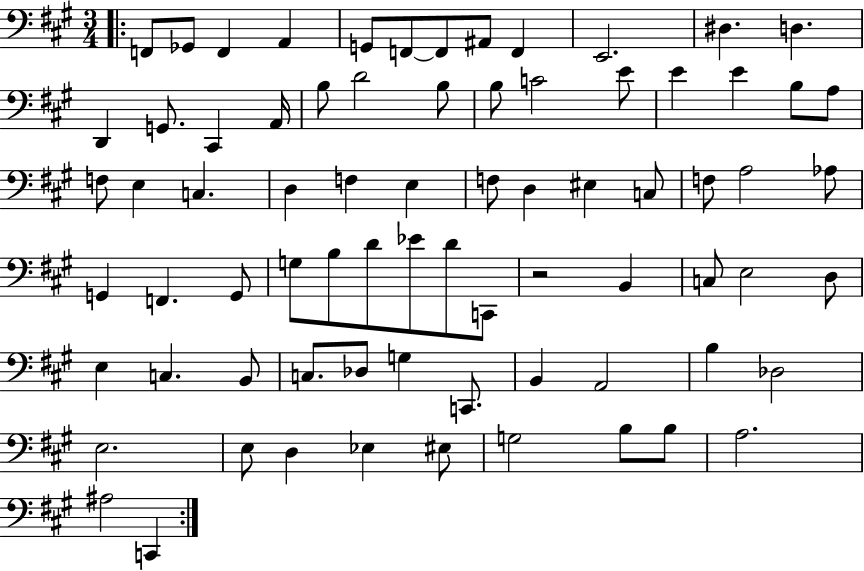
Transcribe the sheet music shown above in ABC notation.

X:1
T:
M:3/4
L:1/8
K:A clef=bass
|: =F,, _G,, =F,,2 A,,2 | =G,, =F,,- =F,, ^A,, =F,,2 | E,,6 | ^D,3 =D,3 |
D,,2 =G,,3/2 C,,2 A,,/2 | B, D4 B, | B, =C4 E | E2 E2 B, A, |
=F, E,2 =C,3 | D,2 =F,2 E,2 | =F, D,2 ^E,2 =C, | =F, A,4 _A, |
=G,,2 =F,,3 =G,, | =G, B, D _E D =C,, | z4 B,,2 | =C, E,4 D, |
E,2 =C,3 B,, | =C,3/2 _D, =G,2 =C,,3/2 | B,,2 A,,4 | B,2 _D,4 |
E,6 | E, D,2 _E,2 ^E, | =G,4 B, B, | A,6 |
^A,4 =C,,2 :|